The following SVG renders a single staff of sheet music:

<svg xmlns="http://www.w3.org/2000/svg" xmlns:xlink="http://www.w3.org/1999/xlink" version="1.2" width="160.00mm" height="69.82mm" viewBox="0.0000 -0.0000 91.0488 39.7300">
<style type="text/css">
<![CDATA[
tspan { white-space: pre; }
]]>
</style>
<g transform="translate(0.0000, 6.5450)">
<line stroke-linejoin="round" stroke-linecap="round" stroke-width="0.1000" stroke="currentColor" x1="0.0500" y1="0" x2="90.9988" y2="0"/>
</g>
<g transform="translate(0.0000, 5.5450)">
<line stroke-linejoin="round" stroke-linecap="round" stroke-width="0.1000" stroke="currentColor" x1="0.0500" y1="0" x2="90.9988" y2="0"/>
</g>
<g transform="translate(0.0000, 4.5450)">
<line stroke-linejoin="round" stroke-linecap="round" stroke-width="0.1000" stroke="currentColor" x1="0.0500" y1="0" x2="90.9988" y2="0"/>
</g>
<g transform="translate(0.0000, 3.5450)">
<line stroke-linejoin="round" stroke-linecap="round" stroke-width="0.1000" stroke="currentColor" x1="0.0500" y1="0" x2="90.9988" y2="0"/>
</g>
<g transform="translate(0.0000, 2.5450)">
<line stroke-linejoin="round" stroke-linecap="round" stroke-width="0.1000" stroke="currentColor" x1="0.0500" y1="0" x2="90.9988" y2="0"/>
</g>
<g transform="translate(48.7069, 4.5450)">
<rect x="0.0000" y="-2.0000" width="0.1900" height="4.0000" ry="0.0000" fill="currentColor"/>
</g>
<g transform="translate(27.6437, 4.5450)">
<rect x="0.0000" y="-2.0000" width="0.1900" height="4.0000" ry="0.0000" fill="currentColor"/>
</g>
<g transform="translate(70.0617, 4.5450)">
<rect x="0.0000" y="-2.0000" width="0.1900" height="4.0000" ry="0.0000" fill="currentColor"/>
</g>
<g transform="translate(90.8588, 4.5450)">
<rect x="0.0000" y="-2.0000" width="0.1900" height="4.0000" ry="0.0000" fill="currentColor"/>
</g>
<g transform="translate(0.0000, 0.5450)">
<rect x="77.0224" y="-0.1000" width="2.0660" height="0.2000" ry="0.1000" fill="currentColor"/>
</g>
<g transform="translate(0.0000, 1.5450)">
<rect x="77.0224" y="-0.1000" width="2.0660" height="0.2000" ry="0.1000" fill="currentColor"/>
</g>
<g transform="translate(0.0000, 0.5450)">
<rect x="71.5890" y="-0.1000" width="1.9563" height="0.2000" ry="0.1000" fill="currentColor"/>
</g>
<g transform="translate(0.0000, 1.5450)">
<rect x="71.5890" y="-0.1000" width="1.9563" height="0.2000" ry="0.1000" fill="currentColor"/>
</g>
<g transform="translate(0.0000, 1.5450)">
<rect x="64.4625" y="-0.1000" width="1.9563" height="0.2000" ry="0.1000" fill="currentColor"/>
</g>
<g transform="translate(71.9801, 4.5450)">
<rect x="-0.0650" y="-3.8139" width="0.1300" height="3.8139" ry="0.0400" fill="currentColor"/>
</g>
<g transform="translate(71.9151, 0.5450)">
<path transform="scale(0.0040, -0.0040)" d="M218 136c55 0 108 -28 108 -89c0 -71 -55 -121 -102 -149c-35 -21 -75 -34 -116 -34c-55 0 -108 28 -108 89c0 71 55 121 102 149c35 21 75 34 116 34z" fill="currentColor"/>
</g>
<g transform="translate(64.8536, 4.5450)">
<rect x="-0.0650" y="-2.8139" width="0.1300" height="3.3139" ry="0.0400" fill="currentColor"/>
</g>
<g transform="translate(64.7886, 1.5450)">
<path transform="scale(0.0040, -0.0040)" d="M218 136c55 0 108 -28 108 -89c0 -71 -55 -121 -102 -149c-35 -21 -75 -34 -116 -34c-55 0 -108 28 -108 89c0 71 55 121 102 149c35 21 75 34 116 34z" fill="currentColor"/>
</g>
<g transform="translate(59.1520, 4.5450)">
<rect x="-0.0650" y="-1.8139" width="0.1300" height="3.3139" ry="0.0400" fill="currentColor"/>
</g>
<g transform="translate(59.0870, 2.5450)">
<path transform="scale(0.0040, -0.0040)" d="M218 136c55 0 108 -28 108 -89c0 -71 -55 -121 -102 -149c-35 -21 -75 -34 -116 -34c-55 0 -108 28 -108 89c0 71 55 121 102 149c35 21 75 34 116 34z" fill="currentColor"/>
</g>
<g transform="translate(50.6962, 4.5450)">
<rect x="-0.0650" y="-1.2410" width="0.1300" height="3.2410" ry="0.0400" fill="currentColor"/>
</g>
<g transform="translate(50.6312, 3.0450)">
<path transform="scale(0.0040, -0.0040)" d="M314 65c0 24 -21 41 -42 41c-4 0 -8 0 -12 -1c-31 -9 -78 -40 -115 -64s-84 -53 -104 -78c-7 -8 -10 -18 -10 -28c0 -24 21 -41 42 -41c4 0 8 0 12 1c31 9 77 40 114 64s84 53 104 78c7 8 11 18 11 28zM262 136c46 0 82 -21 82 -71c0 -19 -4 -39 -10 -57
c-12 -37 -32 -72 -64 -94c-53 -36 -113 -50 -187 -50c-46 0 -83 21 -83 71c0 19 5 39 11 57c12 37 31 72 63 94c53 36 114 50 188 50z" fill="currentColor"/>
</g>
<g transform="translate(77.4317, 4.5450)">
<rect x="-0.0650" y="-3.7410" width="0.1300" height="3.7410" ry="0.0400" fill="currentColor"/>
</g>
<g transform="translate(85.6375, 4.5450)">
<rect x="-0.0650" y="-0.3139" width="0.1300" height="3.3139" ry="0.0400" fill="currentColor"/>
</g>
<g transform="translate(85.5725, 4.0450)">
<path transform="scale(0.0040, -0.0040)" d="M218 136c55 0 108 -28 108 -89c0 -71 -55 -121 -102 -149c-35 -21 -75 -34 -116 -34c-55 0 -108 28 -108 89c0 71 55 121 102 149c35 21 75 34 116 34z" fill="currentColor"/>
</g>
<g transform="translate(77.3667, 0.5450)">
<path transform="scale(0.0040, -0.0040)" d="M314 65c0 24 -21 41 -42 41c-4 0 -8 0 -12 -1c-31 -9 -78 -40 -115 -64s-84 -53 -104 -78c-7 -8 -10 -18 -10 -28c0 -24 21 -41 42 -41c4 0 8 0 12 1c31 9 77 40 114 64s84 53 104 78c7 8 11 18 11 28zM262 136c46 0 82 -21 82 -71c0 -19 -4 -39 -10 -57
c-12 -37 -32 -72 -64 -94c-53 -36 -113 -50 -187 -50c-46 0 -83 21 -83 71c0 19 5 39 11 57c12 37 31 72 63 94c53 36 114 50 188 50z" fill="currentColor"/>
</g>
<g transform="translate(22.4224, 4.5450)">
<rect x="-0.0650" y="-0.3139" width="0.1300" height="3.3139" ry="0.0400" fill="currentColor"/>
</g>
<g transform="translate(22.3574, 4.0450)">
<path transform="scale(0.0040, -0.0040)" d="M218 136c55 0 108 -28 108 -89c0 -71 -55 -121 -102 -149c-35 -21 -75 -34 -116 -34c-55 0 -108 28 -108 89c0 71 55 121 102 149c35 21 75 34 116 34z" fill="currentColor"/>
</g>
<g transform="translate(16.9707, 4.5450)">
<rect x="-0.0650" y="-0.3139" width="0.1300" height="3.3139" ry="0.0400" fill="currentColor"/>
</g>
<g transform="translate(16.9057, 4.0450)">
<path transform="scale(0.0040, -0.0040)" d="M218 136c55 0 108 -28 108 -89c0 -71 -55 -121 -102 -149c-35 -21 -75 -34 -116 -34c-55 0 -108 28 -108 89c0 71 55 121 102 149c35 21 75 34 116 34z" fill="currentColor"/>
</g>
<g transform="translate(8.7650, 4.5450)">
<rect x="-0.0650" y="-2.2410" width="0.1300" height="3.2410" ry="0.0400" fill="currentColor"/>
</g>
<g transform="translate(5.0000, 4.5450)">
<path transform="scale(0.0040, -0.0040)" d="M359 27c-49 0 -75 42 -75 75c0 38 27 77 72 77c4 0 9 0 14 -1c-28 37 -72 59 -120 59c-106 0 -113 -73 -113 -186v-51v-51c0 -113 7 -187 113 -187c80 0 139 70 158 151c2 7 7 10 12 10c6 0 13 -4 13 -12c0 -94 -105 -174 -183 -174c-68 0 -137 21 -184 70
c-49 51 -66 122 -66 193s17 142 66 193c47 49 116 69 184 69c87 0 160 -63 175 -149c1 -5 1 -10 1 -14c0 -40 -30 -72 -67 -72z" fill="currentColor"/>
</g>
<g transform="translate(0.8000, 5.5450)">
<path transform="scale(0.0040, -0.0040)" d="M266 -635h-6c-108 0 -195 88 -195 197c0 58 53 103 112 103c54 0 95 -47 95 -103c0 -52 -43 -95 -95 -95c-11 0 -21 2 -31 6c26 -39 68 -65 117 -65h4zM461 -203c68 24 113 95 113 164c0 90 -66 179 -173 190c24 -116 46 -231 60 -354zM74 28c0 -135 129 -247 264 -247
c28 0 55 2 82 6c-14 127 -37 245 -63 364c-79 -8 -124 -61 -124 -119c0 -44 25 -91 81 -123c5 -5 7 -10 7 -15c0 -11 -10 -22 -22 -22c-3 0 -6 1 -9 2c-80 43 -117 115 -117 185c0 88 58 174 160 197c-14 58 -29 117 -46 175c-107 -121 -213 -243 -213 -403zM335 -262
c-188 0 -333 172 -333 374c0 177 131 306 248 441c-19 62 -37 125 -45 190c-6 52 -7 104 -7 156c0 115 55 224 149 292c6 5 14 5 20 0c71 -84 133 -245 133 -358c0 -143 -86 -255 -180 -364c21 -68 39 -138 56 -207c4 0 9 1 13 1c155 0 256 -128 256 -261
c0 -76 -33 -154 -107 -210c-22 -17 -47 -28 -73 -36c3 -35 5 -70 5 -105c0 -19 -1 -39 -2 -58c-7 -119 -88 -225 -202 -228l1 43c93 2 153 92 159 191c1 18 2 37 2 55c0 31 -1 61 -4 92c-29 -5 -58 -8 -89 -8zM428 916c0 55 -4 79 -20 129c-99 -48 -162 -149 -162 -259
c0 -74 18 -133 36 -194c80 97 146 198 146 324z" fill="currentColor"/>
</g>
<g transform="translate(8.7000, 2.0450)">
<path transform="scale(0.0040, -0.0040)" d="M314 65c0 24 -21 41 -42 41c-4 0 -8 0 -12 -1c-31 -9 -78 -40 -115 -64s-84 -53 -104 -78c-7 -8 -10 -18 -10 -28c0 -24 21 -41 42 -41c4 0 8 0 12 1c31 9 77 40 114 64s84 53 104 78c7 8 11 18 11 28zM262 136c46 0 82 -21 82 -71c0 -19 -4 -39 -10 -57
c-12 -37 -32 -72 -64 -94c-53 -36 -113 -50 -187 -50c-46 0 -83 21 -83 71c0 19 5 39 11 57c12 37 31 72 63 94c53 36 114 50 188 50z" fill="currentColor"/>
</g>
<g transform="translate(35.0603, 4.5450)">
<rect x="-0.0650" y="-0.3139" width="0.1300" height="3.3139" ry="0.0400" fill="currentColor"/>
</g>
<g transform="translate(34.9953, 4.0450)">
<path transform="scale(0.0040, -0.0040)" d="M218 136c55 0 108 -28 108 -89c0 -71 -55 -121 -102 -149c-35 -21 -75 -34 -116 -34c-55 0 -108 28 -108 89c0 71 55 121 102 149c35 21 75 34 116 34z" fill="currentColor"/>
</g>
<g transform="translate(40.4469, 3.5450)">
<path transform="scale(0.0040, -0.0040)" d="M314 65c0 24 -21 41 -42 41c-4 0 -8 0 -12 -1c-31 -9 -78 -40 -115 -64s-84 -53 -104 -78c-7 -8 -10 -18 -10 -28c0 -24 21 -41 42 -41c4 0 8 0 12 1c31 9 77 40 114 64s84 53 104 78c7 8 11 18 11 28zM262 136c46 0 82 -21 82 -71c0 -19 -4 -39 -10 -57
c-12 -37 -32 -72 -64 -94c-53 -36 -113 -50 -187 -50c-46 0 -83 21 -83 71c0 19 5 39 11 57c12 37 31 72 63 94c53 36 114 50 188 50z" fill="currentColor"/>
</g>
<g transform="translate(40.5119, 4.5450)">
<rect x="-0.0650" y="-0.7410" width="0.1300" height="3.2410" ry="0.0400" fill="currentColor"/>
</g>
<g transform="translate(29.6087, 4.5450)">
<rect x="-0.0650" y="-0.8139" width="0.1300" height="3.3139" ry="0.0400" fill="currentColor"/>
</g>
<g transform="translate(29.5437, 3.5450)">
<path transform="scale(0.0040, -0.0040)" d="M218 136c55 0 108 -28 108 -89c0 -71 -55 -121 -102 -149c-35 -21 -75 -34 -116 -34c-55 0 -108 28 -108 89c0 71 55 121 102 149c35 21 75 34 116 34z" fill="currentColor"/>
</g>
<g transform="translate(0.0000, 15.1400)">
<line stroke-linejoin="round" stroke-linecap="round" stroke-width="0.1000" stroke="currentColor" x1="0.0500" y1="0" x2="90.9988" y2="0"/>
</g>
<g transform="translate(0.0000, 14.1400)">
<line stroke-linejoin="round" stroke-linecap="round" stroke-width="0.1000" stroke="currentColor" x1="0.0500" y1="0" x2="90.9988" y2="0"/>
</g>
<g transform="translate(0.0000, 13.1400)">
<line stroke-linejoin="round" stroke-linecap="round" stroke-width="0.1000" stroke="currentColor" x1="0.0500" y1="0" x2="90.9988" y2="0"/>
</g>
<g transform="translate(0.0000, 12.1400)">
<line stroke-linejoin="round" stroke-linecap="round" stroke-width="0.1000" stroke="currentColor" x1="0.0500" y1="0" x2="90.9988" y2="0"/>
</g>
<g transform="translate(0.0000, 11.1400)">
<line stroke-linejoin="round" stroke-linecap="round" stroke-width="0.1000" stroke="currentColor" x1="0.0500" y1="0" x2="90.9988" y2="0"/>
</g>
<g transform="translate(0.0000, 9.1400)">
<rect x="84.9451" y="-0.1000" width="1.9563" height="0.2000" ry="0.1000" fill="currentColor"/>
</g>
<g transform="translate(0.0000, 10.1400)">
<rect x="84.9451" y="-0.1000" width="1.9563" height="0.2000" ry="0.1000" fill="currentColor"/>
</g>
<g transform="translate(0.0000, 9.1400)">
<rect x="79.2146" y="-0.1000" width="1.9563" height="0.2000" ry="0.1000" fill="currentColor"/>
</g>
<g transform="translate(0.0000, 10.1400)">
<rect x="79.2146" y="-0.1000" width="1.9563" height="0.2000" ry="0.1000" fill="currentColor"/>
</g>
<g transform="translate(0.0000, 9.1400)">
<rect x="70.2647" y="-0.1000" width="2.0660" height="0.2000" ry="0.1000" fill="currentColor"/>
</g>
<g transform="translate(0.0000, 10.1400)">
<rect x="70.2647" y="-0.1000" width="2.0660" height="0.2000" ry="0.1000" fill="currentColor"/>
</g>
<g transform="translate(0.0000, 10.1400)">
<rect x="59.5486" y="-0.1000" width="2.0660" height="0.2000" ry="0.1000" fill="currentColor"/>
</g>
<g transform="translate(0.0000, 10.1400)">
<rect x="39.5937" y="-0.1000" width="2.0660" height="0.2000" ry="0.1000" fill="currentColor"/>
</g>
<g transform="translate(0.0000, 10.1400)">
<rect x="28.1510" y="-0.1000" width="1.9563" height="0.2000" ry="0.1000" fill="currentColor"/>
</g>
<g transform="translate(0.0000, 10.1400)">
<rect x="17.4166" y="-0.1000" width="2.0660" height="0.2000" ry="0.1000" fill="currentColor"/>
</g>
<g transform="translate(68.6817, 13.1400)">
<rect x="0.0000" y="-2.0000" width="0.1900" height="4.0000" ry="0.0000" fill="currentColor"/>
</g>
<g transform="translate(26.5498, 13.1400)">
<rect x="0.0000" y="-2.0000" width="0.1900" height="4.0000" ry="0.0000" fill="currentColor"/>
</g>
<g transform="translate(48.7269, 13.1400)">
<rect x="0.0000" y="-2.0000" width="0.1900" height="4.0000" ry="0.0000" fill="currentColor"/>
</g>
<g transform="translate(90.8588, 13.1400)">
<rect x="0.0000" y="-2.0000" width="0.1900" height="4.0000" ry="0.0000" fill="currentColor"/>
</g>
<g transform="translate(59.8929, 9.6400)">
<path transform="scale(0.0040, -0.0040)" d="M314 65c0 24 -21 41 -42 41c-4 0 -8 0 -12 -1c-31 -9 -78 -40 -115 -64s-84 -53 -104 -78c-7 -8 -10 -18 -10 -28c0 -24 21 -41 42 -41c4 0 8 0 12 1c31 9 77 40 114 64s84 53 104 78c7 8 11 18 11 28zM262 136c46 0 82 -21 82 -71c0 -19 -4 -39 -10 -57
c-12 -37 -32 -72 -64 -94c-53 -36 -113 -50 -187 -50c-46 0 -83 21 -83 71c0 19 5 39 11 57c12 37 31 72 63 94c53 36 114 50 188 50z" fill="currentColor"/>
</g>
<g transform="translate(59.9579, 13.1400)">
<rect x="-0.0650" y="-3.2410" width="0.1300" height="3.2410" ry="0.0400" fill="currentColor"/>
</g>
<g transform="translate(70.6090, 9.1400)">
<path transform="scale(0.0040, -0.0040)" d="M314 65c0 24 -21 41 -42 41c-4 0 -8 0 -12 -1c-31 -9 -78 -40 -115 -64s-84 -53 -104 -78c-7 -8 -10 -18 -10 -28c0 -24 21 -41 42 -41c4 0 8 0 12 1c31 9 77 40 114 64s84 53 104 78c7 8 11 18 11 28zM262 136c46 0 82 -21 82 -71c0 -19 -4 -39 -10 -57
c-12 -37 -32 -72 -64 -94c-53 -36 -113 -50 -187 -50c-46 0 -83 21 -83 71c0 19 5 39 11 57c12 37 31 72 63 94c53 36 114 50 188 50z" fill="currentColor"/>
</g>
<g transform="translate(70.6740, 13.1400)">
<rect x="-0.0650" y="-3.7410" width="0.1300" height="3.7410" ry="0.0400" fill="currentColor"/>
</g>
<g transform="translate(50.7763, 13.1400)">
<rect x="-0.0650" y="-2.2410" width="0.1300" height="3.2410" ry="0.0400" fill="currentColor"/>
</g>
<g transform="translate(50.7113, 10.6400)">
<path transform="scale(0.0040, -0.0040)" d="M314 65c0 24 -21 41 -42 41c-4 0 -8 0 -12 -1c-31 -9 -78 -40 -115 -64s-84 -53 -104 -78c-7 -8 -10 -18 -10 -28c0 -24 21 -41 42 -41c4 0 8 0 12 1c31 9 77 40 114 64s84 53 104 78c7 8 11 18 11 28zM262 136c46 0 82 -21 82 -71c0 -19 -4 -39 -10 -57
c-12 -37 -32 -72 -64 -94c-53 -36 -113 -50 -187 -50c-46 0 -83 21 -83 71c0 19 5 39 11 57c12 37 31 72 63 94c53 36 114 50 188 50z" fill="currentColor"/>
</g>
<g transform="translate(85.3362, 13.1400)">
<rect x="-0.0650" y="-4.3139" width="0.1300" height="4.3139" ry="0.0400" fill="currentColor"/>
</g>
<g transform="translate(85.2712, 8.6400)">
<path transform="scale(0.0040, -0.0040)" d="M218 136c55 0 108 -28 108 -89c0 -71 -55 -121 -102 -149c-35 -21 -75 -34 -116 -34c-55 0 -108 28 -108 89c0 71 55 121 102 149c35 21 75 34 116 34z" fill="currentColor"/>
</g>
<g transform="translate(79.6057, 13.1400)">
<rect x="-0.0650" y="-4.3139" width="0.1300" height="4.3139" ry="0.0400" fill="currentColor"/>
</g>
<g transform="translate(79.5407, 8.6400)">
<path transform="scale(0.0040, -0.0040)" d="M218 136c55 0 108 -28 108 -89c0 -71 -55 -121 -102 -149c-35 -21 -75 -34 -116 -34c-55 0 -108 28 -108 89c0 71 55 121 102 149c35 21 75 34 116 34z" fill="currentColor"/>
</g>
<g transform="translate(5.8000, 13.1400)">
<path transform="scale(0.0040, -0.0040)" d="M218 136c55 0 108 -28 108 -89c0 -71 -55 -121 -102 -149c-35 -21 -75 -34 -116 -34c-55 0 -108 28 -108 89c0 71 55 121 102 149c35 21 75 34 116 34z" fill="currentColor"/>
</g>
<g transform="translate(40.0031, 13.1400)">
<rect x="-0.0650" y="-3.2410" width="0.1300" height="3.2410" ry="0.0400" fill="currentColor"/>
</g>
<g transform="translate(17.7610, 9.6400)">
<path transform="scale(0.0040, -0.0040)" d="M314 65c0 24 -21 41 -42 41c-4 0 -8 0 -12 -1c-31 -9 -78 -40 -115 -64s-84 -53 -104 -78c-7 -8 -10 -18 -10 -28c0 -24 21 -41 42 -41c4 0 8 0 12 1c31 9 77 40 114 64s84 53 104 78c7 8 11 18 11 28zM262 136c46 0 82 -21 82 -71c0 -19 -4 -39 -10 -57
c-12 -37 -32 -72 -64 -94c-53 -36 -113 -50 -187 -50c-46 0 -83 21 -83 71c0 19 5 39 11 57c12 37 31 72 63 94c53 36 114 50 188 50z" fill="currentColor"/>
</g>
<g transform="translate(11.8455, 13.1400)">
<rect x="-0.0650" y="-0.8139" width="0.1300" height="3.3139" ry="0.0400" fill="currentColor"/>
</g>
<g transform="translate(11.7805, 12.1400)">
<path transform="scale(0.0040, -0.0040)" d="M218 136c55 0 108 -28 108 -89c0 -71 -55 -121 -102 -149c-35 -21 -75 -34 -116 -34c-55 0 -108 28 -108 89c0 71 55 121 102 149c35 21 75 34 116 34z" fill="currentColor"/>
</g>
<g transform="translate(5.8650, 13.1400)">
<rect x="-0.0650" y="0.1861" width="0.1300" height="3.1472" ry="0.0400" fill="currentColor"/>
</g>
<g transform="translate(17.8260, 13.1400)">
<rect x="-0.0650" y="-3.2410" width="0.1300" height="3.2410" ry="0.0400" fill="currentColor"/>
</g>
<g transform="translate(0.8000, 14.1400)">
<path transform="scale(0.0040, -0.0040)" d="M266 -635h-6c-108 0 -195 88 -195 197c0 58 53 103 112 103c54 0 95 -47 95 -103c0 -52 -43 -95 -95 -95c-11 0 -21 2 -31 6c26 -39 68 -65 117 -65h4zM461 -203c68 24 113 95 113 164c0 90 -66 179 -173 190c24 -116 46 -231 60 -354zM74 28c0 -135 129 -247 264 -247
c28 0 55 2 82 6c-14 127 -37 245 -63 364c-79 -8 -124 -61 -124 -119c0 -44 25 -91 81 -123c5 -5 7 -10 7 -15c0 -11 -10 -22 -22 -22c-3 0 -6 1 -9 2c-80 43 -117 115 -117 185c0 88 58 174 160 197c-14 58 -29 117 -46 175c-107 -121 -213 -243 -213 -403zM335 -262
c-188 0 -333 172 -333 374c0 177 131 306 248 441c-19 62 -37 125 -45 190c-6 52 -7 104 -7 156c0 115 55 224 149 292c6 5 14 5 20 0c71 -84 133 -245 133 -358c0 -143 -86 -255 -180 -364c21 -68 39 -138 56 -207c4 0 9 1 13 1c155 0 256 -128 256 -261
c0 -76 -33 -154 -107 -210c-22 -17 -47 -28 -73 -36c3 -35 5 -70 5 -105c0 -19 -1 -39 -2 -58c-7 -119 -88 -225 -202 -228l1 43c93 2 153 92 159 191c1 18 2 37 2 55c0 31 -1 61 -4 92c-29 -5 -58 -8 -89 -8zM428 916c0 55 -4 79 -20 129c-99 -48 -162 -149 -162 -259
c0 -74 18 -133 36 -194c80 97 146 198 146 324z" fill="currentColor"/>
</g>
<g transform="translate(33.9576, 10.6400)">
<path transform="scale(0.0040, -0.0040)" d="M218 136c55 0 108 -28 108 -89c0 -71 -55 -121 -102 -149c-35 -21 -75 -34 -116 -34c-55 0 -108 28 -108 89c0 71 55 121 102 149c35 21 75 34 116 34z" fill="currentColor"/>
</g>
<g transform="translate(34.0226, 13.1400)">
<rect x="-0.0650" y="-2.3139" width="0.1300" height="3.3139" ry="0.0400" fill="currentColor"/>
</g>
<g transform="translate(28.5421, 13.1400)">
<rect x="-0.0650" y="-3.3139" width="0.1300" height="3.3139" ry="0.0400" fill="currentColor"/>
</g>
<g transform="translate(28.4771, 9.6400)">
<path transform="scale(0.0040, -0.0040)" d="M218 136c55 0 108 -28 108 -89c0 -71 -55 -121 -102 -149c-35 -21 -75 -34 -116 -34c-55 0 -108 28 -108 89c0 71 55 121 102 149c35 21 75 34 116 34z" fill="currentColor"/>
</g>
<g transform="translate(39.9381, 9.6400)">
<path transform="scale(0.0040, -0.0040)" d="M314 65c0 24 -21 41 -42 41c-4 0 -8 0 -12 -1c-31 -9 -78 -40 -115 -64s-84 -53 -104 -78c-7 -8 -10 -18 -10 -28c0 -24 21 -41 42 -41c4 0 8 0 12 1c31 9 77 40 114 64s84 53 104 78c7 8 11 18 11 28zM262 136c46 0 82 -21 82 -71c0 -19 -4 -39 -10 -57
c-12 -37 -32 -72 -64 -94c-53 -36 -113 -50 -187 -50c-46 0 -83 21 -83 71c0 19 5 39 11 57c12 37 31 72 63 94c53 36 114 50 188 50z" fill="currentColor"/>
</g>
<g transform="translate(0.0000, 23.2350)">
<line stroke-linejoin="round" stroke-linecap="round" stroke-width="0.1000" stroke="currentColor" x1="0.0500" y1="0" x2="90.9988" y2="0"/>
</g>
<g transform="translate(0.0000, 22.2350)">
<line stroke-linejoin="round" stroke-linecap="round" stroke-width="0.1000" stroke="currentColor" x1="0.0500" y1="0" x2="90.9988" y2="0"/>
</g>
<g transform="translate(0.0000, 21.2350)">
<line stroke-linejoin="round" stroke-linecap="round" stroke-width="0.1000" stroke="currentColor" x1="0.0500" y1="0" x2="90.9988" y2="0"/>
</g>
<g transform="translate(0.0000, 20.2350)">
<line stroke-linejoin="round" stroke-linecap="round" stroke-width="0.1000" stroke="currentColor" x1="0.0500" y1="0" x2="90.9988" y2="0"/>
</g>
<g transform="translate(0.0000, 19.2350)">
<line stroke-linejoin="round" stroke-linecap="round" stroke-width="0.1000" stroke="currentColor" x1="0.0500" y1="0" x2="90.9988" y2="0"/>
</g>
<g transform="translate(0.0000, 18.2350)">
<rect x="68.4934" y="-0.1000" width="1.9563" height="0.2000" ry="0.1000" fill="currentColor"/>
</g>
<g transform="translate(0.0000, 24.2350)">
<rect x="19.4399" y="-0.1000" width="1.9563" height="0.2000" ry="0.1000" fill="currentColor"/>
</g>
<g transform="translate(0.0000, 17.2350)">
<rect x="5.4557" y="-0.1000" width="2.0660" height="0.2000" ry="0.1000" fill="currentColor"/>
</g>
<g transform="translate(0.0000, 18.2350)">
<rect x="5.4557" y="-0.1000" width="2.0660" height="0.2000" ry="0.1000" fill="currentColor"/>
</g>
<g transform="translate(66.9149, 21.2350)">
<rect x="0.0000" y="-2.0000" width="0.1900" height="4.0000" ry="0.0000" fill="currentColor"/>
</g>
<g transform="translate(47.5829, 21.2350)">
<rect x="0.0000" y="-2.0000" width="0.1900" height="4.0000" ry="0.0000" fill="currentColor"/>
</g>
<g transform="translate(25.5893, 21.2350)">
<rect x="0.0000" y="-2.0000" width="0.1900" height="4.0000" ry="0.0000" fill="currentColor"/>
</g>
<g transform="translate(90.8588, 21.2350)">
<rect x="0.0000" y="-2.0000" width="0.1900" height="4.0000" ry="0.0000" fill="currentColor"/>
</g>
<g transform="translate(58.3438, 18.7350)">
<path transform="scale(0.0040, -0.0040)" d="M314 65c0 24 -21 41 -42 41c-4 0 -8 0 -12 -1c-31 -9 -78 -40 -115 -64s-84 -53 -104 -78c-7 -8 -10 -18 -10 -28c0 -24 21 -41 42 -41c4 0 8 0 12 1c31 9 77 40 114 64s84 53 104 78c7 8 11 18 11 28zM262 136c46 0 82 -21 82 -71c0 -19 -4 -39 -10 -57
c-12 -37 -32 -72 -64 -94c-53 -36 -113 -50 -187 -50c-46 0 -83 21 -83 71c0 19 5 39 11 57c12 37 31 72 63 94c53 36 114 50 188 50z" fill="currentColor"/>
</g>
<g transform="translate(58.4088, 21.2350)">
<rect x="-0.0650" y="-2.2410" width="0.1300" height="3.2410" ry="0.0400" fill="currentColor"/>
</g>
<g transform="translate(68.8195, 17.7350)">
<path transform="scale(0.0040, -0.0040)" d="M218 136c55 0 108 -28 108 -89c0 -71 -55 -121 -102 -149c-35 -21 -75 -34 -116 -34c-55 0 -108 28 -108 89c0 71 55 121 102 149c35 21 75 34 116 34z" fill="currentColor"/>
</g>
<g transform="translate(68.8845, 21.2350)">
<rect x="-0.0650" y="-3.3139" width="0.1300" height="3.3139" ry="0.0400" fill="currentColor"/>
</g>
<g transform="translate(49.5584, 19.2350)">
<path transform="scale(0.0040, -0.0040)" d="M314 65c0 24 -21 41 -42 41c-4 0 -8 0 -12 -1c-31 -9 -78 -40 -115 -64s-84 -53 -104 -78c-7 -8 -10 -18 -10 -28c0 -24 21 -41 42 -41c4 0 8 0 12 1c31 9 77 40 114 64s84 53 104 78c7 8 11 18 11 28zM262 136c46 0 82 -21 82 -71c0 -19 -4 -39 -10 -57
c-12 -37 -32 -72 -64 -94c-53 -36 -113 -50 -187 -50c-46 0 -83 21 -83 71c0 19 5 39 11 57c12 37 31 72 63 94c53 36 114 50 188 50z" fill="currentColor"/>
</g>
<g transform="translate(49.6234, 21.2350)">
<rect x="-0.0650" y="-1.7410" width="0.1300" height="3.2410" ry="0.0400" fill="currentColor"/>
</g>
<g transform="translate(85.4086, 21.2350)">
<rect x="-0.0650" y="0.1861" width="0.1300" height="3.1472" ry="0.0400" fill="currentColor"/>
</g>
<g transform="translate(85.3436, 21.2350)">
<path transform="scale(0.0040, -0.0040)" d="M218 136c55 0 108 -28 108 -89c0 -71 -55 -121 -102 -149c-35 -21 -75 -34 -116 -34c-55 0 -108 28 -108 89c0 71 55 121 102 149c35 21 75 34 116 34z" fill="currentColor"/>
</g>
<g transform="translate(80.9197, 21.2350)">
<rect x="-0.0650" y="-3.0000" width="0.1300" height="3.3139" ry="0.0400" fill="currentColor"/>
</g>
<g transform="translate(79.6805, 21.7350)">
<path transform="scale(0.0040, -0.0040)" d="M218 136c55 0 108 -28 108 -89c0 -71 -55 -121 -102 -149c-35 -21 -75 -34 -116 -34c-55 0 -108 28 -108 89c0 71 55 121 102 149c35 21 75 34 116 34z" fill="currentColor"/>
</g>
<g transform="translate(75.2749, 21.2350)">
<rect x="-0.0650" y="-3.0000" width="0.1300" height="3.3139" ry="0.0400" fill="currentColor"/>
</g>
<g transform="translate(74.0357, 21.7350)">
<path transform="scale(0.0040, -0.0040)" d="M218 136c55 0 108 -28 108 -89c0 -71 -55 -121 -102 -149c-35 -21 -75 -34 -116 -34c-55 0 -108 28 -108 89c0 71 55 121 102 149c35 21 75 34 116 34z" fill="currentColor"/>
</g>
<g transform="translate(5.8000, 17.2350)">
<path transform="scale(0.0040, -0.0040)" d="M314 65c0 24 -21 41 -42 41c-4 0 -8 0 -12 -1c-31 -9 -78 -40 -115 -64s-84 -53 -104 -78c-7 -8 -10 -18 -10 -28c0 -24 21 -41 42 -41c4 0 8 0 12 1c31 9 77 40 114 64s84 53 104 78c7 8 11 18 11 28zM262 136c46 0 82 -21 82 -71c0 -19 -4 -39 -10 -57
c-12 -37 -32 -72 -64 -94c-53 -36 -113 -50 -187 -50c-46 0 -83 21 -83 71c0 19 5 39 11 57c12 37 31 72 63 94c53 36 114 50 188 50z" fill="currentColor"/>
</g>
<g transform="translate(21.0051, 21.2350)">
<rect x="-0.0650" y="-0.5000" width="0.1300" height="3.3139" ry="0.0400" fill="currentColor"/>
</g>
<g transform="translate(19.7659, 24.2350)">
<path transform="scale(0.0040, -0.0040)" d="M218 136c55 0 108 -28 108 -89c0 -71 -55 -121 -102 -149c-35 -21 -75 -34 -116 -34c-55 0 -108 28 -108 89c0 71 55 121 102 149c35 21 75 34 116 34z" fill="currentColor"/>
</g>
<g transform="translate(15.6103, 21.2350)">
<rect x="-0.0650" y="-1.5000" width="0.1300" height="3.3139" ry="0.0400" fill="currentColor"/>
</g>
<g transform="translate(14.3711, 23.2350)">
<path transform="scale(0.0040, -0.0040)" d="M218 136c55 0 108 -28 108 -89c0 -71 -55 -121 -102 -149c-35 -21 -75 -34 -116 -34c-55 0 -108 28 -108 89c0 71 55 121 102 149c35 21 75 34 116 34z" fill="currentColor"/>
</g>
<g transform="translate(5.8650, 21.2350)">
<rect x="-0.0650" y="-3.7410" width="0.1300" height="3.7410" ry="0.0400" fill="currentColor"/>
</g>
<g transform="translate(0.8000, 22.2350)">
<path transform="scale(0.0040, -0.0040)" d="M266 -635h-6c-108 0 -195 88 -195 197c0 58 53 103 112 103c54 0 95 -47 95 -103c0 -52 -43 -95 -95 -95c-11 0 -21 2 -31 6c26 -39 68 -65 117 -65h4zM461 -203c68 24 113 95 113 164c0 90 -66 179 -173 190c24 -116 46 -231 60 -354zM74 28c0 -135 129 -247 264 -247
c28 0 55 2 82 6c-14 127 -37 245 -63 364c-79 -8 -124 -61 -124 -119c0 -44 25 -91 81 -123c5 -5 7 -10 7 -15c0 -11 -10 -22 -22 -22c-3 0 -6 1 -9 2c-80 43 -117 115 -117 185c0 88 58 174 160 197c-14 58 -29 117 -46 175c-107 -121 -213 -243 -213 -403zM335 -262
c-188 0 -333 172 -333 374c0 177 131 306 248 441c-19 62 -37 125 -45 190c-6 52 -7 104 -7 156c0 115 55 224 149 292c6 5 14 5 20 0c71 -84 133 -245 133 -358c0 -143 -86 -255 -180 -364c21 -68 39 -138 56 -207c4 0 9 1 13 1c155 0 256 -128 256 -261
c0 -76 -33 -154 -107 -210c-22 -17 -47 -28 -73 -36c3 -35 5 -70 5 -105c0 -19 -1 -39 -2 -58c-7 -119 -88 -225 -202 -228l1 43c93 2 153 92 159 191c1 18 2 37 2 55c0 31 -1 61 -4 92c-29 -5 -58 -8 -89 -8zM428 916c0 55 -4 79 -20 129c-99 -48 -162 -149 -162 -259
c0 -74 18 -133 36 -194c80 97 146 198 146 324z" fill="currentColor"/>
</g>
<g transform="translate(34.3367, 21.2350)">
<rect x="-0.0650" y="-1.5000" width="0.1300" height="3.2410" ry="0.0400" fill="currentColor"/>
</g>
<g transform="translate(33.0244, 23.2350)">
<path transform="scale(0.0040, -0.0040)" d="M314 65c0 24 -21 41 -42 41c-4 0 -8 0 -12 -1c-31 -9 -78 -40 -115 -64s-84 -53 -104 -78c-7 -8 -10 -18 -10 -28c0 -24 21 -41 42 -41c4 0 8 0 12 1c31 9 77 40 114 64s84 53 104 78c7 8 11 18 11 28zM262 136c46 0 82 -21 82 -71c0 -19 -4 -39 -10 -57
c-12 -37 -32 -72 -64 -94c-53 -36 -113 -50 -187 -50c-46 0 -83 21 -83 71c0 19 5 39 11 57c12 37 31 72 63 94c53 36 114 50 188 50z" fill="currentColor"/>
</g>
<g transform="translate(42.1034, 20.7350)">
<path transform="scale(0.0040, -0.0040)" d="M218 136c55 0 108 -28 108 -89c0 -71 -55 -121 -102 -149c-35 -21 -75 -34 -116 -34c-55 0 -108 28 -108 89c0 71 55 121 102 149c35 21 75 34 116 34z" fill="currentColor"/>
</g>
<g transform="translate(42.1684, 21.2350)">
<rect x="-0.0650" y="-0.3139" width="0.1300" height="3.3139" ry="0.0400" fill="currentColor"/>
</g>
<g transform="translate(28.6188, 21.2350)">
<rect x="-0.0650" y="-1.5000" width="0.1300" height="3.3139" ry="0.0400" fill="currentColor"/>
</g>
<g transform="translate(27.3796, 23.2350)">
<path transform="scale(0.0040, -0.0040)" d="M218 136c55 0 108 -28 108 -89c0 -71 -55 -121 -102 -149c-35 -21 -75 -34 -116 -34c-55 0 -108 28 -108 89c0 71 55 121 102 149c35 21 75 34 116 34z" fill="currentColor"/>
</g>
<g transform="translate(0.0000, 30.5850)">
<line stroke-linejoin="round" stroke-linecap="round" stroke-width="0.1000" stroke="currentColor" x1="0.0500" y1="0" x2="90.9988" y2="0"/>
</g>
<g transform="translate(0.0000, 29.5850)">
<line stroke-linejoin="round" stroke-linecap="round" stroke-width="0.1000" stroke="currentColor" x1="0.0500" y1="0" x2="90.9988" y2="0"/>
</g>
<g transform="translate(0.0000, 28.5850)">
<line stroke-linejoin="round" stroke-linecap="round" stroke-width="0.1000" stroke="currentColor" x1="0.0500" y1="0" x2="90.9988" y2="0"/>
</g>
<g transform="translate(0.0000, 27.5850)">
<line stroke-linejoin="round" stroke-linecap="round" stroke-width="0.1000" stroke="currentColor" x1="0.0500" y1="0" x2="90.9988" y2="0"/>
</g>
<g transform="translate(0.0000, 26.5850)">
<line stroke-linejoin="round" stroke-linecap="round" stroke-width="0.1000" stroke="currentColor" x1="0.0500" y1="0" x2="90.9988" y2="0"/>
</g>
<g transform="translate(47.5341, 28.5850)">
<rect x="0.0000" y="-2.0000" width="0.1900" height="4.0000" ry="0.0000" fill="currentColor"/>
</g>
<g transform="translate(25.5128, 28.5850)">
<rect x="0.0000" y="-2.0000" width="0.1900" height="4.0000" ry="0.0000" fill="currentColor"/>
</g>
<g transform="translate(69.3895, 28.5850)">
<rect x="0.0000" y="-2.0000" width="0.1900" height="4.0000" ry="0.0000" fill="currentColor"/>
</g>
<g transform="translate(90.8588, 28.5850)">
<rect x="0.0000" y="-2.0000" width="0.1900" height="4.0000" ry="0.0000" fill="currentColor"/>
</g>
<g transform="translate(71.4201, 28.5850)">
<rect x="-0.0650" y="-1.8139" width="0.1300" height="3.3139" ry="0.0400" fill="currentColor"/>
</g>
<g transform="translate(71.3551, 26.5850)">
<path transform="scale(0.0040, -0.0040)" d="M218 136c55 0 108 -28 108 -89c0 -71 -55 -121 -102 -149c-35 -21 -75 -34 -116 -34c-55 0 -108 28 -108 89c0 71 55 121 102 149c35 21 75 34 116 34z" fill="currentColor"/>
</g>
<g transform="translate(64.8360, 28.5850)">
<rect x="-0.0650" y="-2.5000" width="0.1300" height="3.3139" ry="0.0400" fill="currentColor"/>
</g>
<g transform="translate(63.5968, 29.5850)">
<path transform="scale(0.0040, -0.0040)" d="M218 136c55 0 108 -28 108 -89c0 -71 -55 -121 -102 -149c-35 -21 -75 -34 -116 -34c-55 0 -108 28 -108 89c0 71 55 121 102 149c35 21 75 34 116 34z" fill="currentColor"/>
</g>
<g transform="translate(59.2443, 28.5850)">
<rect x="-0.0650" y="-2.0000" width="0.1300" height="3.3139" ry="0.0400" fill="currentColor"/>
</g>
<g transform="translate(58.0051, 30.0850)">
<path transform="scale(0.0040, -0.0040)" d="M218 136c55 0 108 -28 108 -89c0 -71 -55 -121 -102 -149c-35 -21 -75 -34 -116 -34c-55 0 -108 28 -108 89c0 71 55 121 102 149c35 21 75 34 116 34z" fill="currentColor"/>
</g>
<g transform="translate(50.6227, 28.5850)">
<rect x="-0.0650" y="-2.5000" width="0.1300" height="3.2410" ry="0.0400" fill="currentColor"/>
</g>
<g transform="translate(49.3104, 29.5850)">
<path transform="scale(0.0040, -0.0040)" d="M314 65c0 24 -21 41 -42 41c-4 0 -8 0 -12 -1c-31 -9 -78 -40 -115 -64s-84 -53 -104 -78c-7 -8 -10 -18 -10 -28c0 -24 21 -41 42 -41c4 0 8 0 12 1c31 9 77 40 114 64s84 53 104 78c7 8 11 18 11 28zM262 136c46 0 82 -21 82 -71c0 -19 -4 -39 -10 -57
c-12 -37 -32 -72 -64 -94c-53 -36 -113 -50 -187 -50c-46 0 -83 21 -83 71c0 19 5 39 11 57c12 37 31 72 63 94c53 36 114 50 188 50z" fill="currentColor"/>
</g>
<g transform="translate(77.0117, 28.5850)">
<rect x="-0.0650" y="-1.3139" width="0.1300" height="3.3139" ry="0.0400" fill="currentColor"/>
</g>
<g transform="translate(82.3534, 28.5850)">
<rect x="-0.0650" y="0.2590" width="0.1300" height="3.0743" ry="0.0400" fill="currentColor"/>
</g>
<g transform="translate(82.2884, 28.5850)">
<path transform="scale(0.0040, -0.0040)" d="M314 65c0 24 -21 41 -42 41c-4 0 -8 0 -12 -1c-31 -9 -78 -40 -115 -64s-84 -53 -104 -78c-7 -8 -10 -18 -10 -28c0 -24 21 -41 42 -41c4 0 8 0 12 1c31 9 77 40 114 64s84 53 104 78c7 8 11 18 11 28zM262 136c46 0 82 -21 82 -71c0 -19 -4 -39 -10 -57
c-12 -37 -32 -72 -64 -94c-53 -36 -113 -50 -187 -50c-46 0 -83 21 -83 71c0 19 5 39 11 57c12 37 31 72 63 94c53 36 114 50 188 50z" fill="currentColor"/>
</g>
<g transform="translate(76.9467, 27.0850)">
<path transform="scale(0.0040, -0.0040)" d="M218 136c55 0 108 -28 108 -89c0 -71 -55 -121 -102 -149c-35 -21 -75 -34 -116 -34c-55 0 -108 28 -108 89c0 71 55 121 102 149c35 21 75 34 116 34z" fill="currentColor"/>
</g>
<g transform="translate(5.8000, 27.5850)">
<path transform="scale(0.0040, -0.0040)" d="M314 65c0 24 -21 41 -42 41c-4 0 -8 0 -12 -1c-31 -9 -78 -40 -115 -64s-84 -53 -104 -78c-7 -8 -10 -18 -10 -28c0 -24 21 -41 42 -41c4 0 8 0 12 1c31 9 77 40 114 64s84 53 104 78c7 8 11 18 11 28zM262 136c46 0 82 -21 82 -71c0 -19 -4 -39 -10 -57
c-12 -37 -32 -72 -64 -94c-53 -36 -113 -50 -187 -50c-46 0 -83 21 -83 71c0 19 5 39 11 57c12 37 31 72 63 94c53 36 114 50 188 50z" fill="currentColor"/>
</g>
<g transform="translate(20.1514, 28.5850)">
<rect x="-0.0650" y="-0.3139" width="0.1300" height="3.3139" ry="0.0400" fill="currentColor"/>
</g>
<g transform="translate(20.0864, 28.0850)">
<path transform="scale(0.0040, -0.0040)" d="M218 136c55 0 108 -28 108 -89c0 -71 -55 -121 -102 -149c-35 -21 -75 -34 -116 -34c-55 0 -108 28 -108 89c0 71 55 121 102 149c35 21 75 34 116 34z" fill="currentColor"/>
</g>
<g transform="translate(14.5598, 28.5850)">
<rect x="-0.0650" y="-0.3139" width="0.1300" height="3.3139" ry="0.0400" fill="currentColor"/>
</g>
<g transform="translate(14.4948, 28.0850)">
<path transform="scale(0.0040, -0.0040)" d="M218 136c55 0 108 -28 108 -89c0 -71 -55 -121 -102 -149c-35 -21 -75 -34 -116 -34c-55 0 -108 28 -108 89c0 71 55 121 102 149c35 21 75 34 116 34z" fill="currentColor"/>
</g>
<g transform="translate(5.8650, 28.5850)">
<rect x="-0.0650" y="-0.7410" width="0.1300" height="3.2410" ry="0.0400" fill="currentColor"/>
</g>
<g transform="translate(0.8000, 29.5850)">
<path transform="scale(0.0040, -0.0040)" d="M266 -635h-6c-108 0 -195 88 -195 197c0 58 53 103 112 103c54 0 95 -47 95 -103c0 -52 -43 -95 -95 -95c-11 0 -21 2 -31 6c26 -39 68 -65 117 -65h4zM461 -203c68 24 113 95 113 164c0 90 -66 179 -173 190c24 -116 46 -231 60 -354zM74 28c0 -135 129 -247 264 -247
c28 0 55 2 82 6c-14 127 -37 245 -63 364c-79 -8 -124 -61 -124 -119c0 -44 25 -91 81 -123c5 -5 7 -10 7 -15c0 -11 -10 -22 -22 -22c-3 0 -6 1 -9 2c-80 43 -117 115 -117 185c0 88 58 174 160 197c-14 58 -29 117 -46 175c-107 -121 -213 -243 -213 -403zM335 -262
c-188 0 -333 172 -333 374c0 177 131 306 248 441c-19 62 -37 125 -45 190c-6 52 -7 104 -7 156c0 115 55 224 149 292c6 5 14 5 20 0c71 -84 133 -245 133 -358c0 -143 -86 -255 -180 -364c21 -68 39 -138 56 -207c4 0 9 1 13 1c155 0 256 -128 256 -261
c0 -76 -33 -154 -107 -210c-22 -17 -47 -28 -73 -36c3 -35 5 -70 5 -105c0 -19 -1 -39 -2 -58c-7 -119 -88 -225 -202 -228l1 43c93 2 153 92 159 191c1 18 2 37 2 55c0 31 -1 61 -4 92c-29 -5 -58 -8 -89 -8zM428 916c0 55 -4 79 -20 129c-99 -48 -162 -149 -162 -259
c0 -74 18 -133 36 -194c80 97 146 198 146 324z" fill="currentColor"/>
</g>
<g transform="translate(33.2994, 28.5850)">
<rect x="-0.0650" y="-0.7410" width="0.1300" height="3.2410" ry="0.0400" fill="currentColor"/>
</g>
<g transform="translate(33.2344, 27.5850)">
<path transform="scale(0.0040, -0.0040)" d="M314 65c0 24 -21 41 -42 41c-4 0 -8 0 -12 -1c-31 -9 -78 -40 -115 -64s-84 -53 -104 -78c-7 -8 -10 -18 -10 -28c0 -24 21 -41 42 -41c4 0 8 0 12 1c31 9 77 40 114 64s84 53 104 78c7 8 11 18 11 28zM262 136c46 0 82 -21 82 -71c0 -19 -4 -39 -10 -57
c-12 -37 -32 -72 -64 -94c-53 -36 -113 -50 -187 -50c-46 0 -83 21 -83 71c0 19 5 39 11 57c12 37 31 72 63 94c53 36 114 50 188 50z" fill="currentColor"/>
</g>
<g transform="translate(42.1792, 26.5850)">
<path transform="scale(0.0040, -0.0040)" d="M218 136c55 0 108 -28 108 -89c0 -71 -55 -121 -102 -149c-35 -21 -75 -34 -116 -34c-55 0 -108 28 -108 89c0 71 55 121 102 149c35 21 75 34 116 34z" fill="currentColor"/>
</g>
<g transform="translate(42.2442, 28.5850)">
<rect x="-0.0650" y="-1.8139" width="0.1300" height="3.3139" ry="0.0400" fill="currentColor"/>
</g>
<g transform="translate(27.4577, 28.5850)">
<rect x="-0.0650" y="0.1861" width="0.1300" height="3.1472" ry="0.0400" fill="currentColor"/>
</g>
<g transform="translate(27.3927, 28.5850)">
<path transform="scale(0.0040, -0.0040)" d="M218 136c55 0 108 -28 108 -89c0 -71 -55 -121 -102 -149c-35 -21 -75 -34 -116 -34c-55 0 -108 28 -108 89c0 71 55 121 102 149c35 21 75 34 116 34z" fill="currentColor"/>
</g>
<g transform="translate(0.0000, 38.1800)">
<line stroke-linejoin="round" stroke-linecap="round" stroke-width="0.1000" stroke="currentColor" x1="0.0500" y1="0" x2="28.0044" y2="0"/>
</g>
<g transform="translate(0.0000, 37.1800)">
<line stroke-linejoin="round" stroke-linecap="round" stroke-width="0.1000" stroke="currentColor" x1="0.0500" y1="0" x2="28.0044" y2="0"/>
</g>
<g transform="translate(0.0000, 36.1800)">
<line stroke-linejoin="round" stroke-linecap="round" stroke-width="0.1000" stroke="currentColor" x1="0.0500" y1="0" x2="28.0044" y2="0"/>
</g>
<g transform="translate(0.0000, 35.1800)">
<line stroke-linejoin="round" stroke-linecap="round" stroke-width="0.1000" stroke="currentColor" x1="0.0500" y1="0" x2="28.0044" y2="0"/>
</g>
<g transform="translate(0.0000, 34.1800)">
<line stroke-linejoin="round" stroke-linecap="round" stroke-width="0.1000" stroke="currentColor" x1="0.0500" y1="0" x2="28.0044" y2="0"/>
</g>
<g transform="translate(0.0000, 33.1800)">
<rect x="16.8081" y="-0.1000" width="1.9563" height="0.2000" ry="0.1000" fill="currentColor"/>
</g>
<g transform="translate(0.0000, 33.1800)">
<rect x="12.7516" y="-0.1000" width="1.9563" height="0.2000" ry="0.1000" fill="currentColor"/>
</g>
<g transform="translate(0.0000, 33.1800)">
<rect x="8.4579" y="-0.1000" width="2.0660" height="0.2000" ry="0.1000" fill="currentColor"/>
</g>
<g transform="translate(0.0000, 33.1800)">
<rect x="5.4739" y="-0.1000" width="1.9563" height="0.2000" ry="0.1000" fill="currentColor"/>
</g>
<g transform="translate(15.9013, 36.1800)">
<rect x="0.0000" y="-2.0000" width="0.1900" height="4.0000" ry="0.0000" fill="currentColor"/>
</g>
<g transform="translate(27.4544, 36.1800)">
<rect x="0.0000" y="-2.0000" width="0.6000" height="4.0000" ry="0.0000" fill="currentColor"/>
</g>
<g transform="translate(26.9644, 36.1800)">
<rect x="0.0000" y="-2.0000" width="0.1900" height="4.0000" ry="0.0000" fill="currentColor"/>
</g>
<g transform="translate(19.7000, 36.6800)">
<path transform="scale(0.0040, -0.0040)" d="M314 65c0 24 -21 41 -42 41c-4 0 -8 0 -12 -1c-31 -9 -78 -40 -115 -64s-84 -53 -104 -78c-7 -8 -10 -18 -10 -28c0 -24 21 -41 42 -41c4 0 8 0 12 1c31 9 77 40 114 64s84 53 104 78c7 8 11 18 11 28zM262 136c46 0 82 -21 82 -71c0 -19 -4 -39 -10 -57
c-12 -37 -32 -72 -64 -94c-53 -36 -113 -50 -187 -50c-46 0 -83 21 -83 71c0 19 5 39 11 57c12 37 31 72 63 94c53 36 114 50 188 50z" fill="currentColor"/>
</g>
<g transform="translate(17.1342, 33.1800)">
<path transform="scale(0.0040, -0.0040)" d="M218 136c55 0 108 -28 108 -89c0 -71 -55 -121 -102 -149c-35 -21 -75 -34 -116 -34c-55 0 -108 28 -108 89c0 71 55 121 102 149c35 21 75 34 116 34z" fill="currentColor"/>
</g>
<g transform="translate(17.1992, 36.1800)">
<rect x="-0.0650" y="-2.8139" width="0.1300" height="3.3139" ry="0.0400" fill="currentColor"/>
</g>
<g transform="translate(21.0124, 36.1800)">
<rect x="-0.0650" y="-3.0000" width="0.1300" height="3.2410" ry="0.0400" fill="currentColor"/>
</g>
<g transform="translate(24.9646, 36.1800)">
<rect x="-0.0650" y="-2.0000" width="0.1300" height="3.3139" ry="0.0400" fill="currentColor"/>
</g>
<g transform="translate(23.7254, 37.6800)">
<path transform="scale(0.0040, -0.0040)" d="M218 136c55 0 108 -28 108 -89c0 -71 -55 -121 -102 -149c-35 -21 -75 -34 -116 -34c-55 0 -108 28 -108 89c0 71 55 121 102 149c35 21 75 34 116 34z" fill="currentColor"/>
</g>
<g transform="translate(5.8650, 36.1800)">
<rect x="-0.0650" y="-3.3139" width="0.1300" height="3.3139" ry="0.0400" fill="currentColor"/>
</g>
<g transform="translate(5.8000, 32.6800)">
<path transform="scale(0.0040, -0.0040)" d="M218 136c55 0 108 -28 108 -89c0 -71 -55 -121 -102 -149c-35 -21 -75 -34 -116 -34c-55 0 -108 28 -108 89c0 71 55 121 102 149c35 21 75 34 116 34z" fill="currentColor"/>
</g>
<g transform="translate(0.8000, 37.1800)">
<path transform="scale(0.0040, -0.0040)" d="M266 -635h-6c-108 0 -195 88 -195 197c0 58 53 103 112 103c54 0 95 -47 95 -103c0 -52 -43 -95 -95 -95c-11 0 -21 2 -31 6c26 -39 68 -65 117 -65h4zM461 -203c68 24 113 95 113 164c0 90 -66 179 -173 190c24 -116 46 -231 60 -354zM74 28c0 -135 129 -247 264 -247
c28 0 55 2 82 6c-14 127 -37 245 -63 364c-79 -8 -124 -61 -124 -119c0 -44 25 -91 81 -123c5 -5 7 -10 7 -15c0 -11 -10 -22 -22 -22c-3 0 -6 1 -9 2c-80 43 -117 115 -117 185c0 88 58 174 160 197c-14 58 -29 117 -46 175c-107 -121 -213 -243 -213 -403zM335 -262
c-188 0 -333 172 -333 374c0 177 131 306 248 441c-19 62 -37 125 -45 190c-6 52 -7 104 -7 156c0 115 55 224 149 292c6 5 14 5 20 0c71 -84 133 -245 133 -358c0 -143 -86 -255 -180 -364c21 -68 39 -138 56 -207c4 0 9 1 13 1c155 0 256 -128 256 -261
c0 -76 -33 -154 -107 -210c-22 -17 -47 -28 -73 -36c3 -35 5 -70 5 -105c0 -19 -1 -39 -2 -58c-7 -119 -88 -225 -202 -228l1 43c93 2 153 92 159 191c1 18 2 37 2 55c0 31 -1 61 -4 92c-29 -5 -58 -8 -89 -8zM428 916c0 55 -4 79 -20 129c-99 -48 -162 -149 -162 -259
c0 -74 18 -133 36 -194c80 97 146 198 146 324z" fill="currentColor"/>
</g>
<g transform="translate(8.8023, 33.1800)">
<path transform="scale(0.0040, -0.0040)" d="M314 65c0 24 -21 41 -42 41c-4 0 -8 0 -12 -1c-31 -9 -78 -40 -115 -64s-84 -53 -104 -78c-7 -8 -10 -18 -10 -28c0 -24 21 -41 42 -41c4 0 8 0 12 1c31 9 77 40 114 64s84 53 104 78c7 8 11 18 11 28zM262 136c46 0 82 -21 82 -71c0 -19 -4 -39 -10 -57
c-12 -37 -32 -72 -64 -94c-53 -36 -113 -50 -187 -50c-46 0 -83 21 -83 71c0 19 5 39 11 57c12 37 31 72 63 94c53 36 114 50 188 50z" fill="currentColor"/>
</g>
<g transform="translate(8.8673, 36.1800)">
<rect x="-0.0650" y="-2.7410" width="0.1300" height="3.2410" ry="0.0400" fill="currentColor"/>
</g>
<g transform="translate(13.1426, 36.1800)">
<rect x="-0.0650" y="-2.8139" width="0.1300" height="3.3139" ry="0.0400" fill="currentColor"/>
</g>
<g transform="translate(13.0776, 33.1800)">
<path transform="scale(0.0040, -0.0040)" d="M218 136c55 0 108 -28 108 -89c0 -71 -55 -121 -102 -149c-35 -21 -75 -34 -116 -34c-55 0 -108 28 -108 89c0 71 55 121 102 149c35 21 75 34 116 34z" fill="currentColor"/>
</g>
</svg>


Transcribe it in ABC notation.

X:1
T:
M:C
L:1/8
K:C
g4 c2 c2 | d2 c2 d4 | e4 f2 a2 | c'2 c'4 c2 |
B2 d2 b4 | b2 g2 b4 | g4 b4 | c'4 d'2 d'2 |
c'4 E2 C2 | E2 E4 c2 | f4 g4 | b2 A2 A2 B2 |
d4 c2 c2 | B2 d4 f2 | G4 F2 G2 | f2 e2 B4 |
b2 a4 a2 | a2 A4 F2 |]